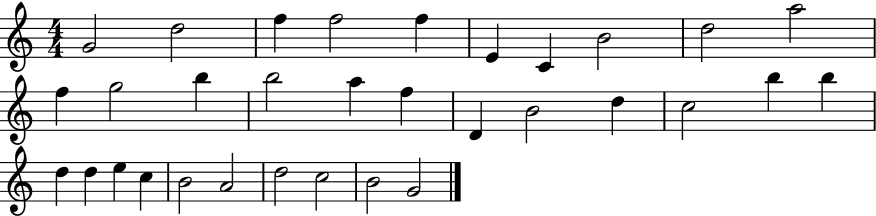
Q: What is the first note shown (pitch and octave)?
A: G4